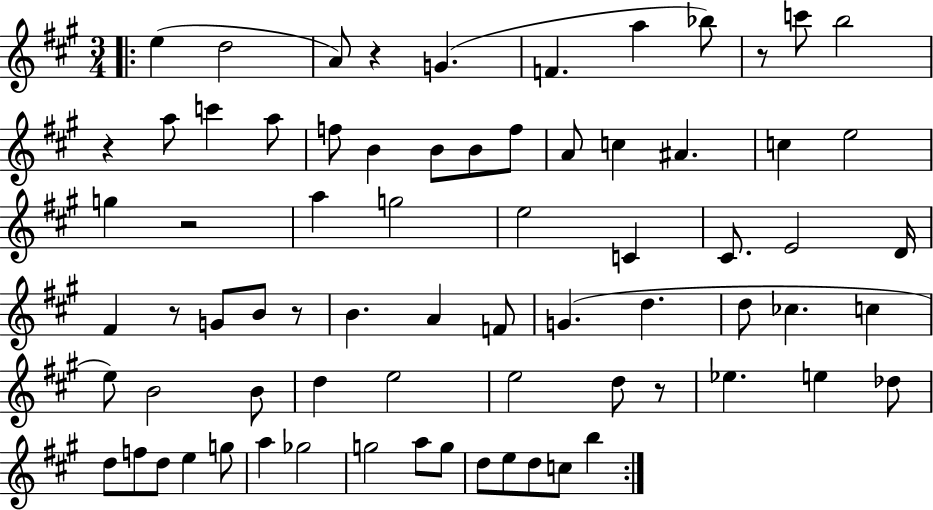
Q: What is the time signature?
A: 3/4